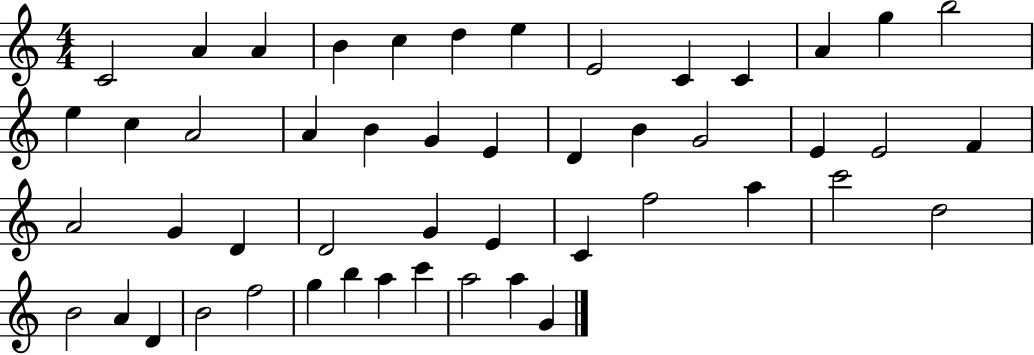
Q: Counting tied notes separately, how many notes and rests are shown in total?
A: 49